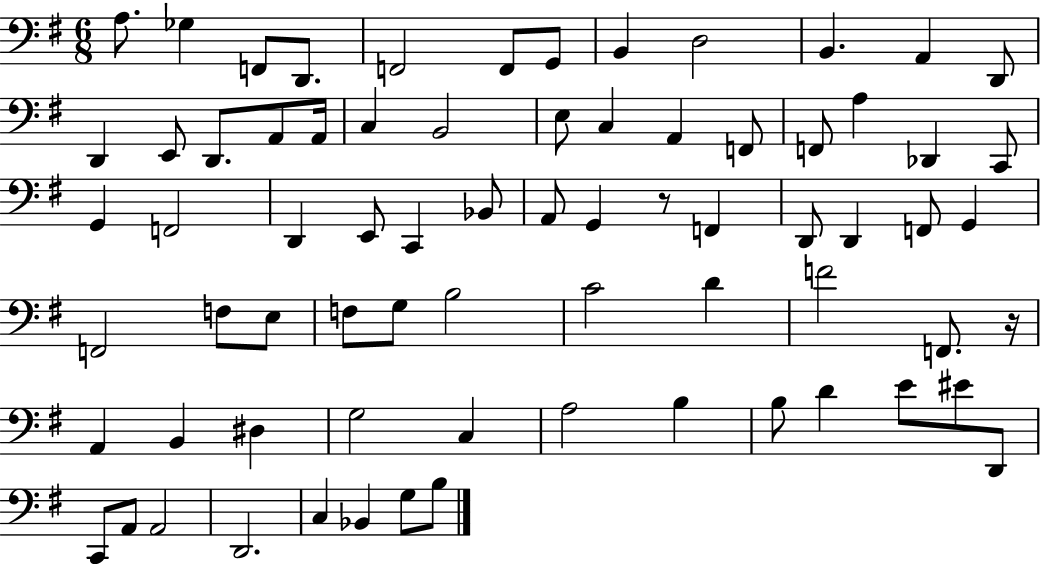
X:1
T:
M:6/8
L:1/8
K:G clef=bass
A,3/2 _G,2 =F,, D,,3/2 | =F,,4 =F,, G,, | B,,2 D,4 | B,,3 A,,2 D,, |
D,,2 E,, D,,3/2 A,, A,,/2 | C,2 B,,4 | E, C,2 A,,2 =F,, | =F,, A,2 _D,,2 C,, |
G,,2 =F,,4 | D,,2 E,, C,,2 _B,, | A,, G,,2 z =F,,2 | D,, D,,2 =F,, G,,2 |
=F,,4 =F, E, | =F, G, B,4 | C4 D2 | =F4 =F,,3/2 z/2 |
A,,2 B,,2 ^D,2 | G,4 C,2 | A,4 B,2 | B, D2 E ^E D,, |
C,, A,, A,,4 | D,,6 | C,2 _B,,2 G, =B, |]